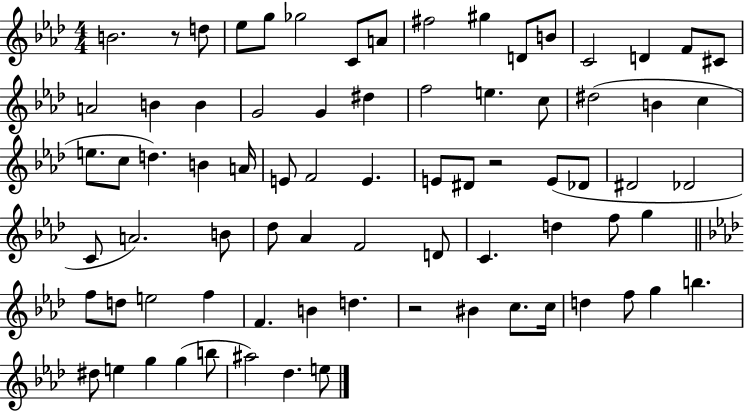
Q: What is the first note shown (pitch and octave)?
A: B4